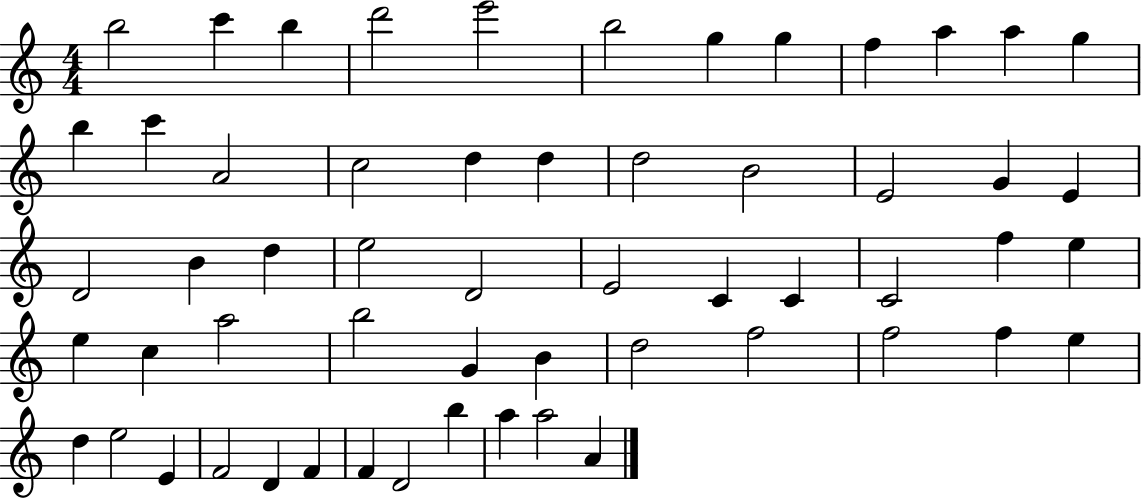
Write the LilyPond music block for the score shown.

{
  \clef treble
  \numericTimeSignature
  \time 4/4
  \key c \major
  b''2 c'''4 b''4 | d'''2 e'''2 | b''2 g''4 g''4 | f''4 a''4 a''4 g''4 | \break b''4 c'''4 a'2 | c''2 d''4 d''4 | d''2 b'2 | e'2 g'4 e'4 | \break d'2 b'4 d''4 | e''2 d'2 | e'2 c'4 c'4 | c'2 f''4 e''4 | \break e''4 c''4 a''2 | b''2 g'4 b'4 | d''2 f''2 | f''2 f''4 e''4 | \break d''4 e''2 e'4 | f'2 d'4 f'4 | f'4 d'2 b''4 | a''4 a''2 a'4 | \break \bar "|."
}